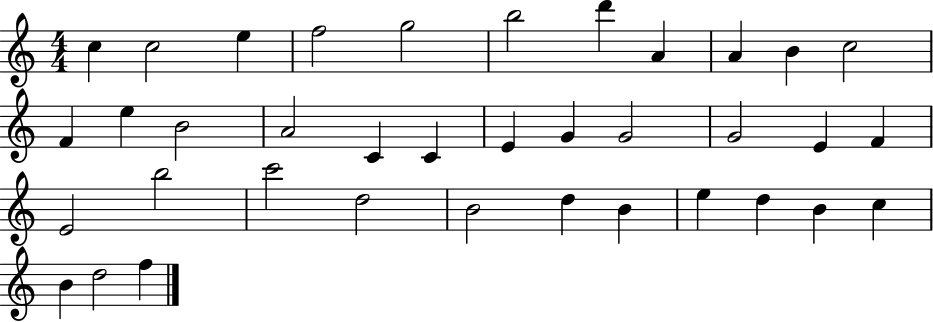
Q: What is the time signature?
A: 4/4